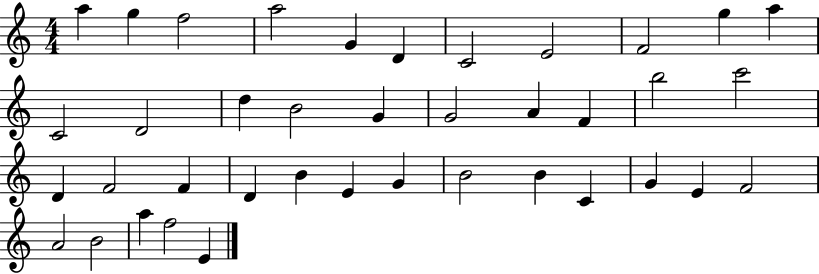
A5/q G5/q F5/h A5/h G4/q D4/q C4/h E4/h F4/h G5/q A5/q C4/h D4/h D5/q B4/h G4/q G4/h A4/q F4/q B5/h C6/h D4/q F4/h F4/q D4/q B4/q E4/q G4/q B4/h B4/q C4/q G4/q E4/q F4/h A4/h B4/h A5/q F5/h E4/q